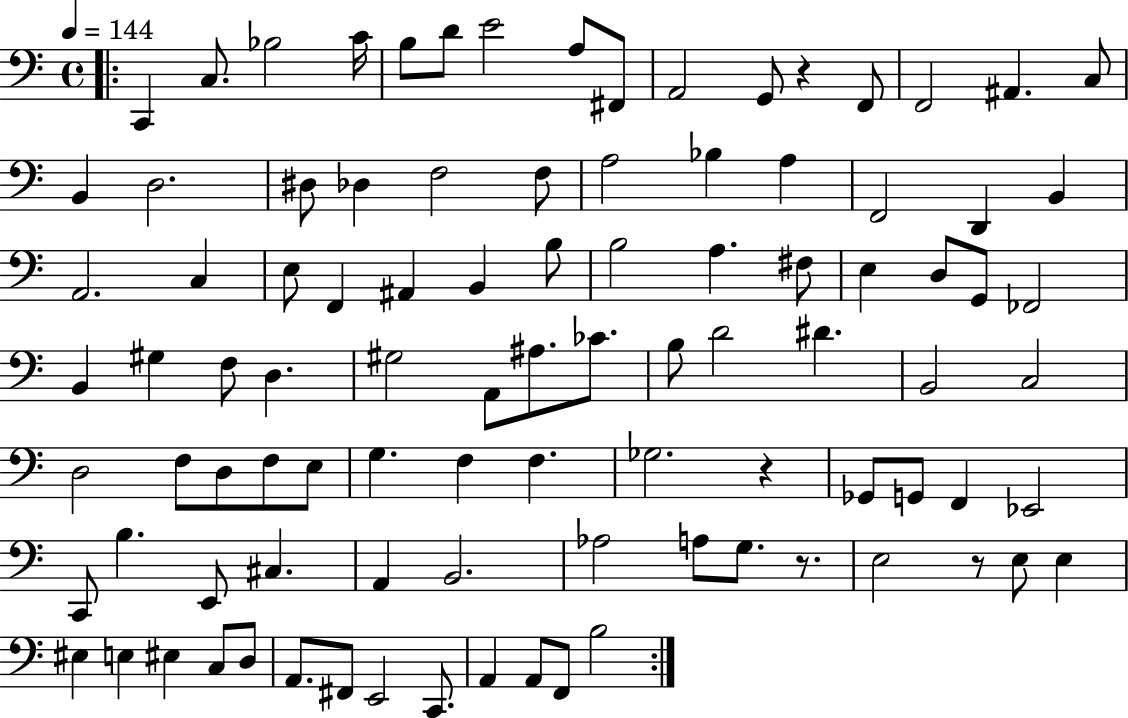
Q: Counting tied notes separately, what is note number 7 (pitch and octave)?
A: E4